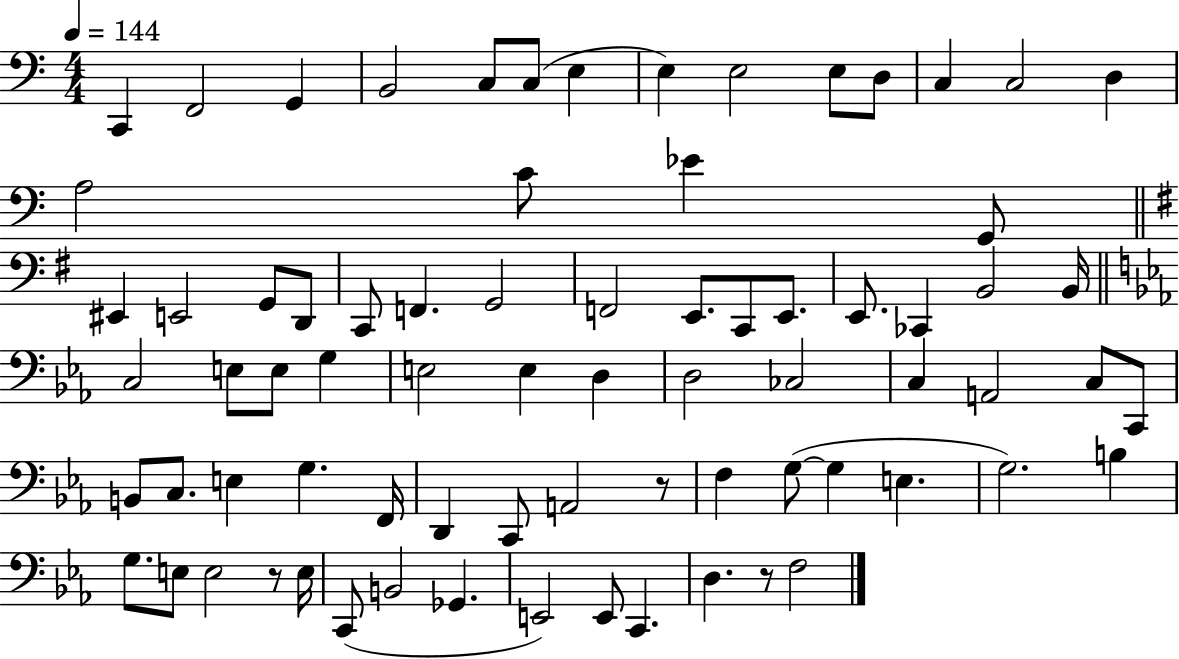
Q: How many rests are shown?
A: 3